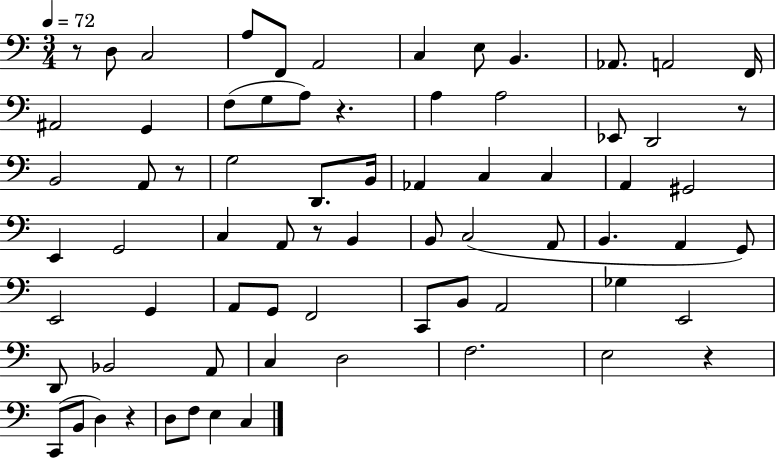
{
  \clef bass
  \numericTimeSignature
  \time 3/4
  \key c \major
  \tempo 4 = 72
  r8 d8 c2 | a8 f,8 a,2 | c4 e8 b,4. | aes,8. a,2 f,16 | \break ais,2 g,4 | f8( g8 a8) r4. | a4 a2 | ees,8 d,2 r8 | \break b,2 a,8 r8 | g2 d,8. b,16 | aes,4 c4 c4 | a,4 gis,2 | \break e,4 g,2 | c4 a,8 r8 b,4 | b,8 c2( a,8 | b,4. a,4 g,8) | \break e,2 g,4 | a,8 g,8 f,2 | c,8 b,8 a,2 | ges4 e,2 | \break d,8 bes,2 a,8 | c4 d2 | f2. | e2 r4 | \break c,8( b,8 d4) r4 | d8 f8 e4 c4 | \bar "|."
}